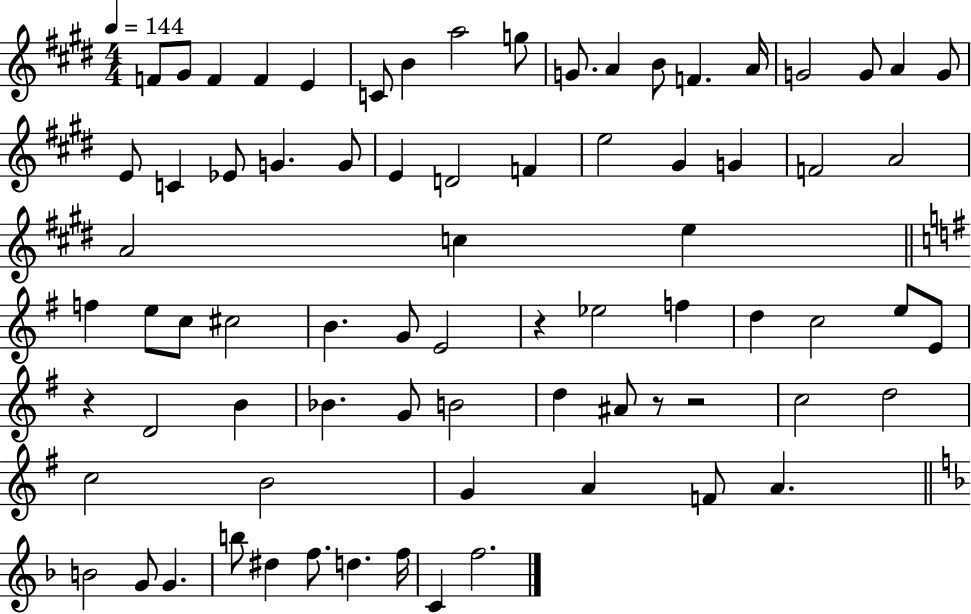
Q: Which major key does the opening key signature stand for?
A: E major